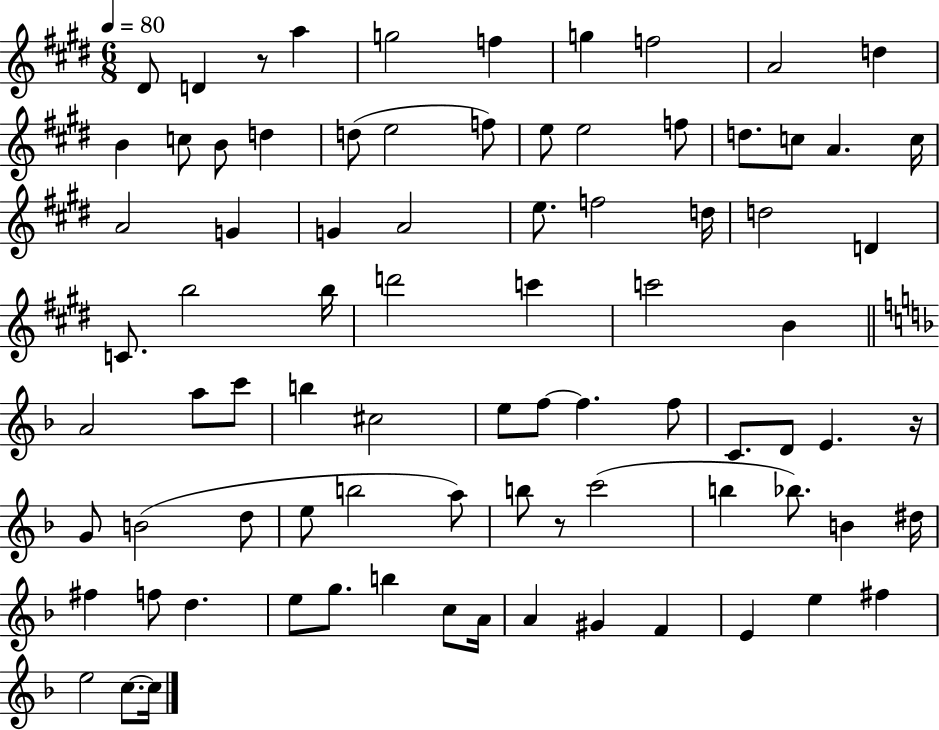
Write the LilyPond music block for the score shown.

{
  \clef treble
  \numericTimeSignature
  \time 6/8
  \key e \major
  \tempo 4 = 80
  dis'8 d'4 r8 a''4 | g''2 f''4 | g''4 f''2 | a'2 d''4 | \break b'4 c''8 b'8 d''4 | d''8( e''2 f''8) | e''8 e''2 f''8 | d''8. c''8 a'4. c''16 | \break a'2 g'4 | g'4 a'2 | e''8. f''2 d''16 | d''2 d'4 | \break c'8. b''2 b''16 | d'''2 c'''4 | c'''2 b'4 | \bar "||" \break \key f \major a'2 a''8 c'''8 | b''4 cis''2 | e''8 f''8~ f''4. f''8 | c'8. d'8 e'4. r16 | \break g'8 b'2( d''8 | e''8 b''2 a''8) | b''8 r8 c'''2( | b''4 bes''8.) b'4 dis''16 | \break fis''4 f''8 d''4. | e''8 g''8. b''4 c''8 a'16 | a'4 gis'4 f'4 | e'4 e''4 fis''4 | \break e''2 c''8.~ c''16 | \bar "|."
}